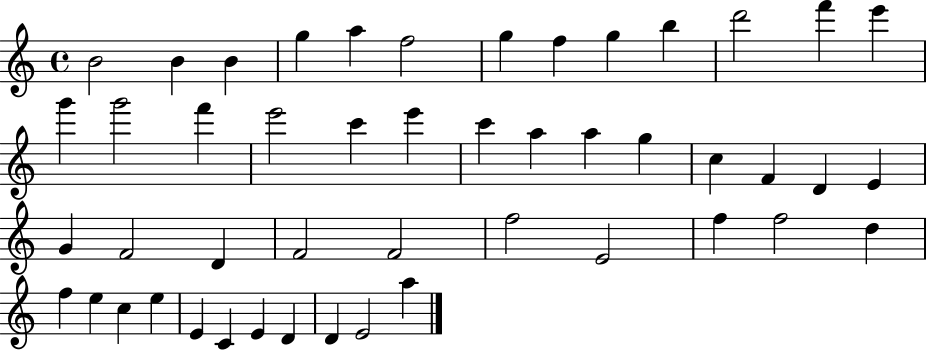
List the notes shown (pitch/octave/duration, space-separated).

B4/h B4/q B4/q G5/q A5/q F5/h G5/q F5/q G5/q B5/q D6/h F6/q E6/q G6/q G6/h F6/q E6/h C6/q E6/q C6/q A5/q A5/q G5/q C5/q F4/q D4/q E4/q G4/q F4/h D4/q F4/h F4/h F5/h E4/h F5/q F5/h D5/q F5/q E5/q C5/q E5/q E4/q C4/q E4/q D4/q D4/q E4/h A5/q